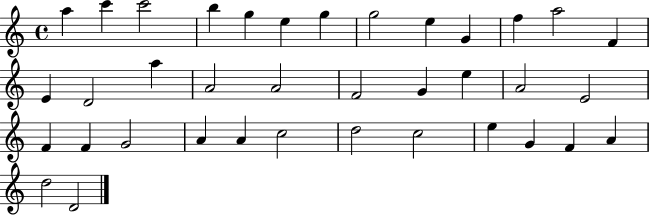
A5/q C6/q C6/h B5/q G5/q E5/q G5/q G5/h E5/q G4/q F5/q A5/h F4/q E4/q D4/h A5/q A4/h A4/h F4/h G4/q E5/q A4/h E4/h F4/q F4/q G4/h A4/q A4/q C5/h D5/h C5/h E5/q G4/q F4/q A4/q D5/h D4/h